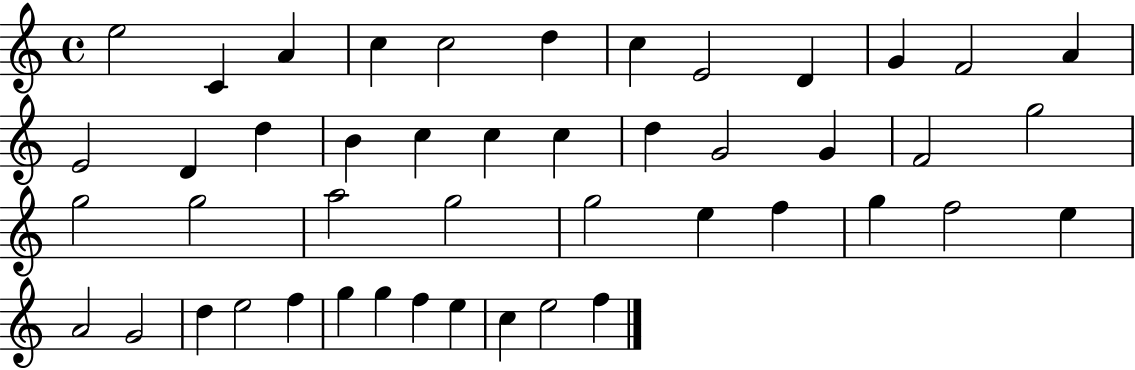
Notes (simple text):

E5/h C4/q A4/q C5/q C5/h D5/q C5/q E4/h D4/q G4/q F4/h A4/q E4/h D4/q D5/q B4/q C5/q C5/q C5/q D5/q G4/h G4/q F4/h G5/h G5/h G5/h A5/h G5/h G5/h E5/q F5/q G5/q F5/h E5/q A4/h G4/h D5/q E5/h F5/q G5/q G5/q F5/q E5/q C5/q E5/h F5/q